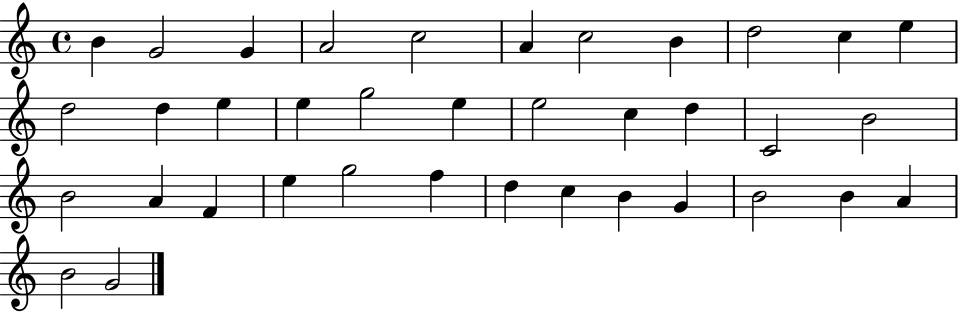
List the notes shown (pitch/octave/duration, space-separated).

B4/q G4/h G4/q A4/h C5/h A4/q C5/h B4/q D5/h C5/q E5/q D5/h D5/q E5/q E5/q G5/h E5/q E5/h C5/q D5/q C4/h B4/h B4/h A4/q F4/q E5/q G5/h F5/q D5/q C5/q B4/q G4/q B4/h B4/q A4/q B4/h G4/h